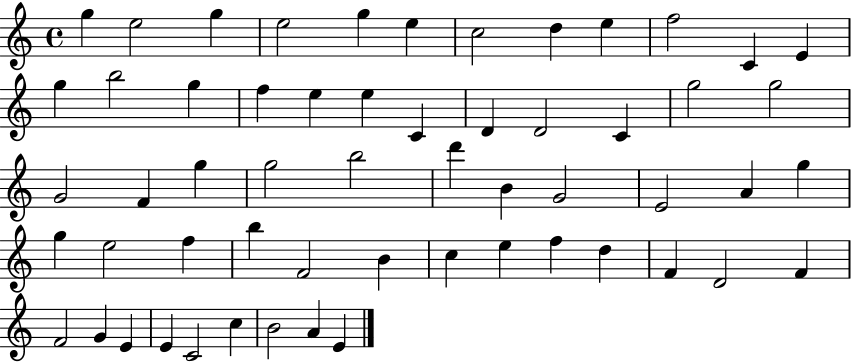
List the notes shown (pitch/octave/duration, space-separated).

G5/q E5/h G5/q E5/h G5/q E5/q C5/h D5/q E5/q F5/h C4/q E4/q G5/q B5/h G5/q F5/q E5/q E5/q C4/q D4/q D4/h C4/q G5/h G5/h G4/h F4/q G5/q G5/h B5/h D6/q B4/q G4/h E4/h A4/q G5/q G5/q E5/h F5/q B5/q F4/h B4/q C5/q E5/q F5/q D5/q F4/q D4/h F4/q F4/h G4/q E4/q E4/q C4/h C5/q B4/h A4/q E4/q